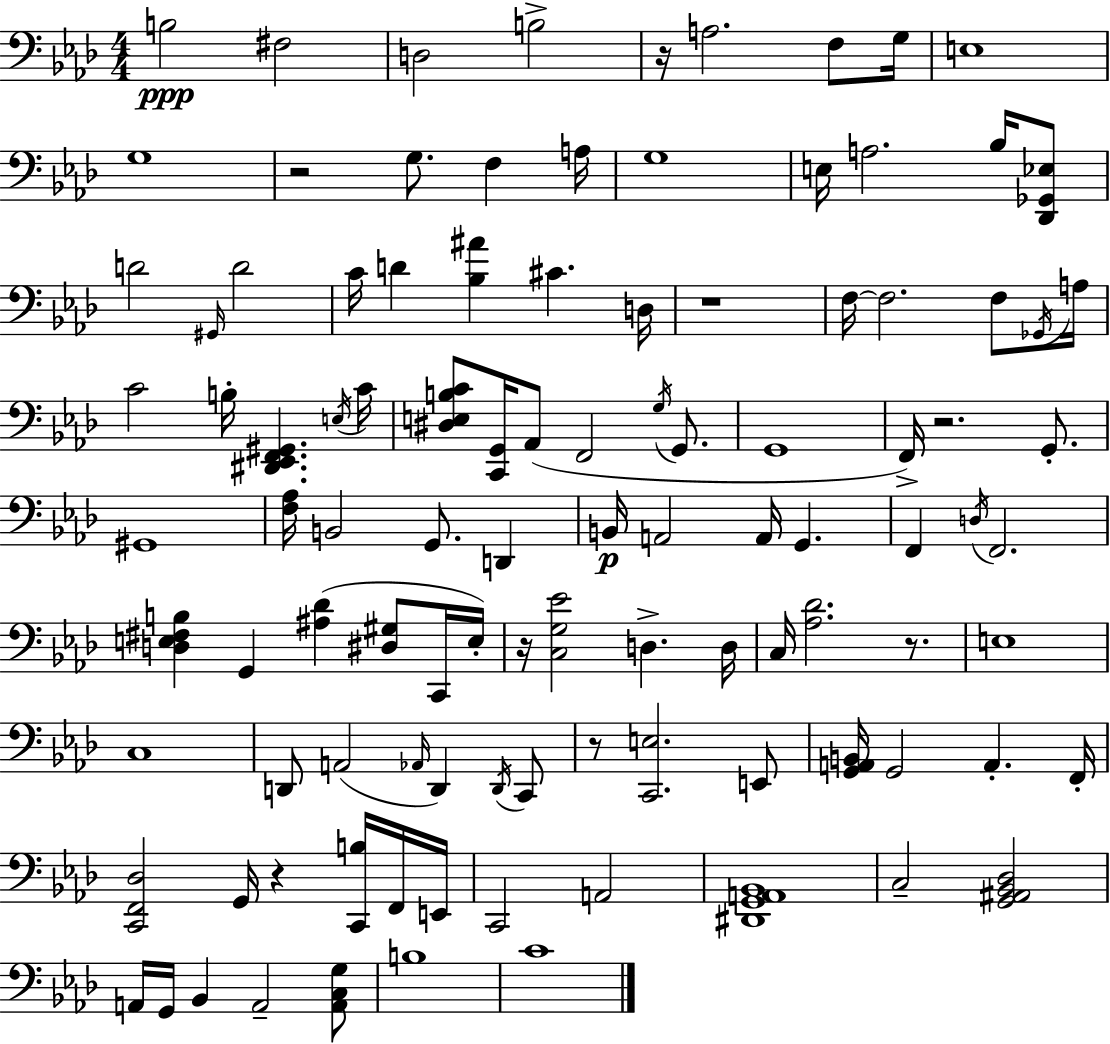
X:1
T:
M:4/4
L:1/8
K:Fm clef=bass
!ppp!=B,4 ^F,4 | =D,4 !accent!=B,4 | z/2 =A,6 F, G,/2 | =E,8 |
G,8 | z4 G,3/2 F,2 =A,/2 | G,8 | =E,/2 =A,6 B,/2 [D,,_G,,_E,] |
=D4 {^G,,/2} =D4 | C/2 =D2 [B,^A]2 ^C3 =D,/2 | z8 | F,/2- F,6 F, {/_G,,/2} =A,/2 |
C4 .=B,/2 [^D,,E,,F,,^G,,]3 {/=E,/2} C/2 | [^D,=E,=B,C] [C,,G,,]/2 (A,, F,,4 {/G,/2} G,,3/2 | G,,8 | !accent!F,,/2) z6 .G,,3/2 |
^G,,8 | [F,A,]/2 =B,,4 G,,3/2 =D,,2 | !p!=B,,/2 =A,,4 =A,,/2 G,,3 | F,,2 {/=D,/2} F,,6 |
[=D,=E,^F,=B,]2 G,,2 ([^A,_D]2 [^D,^G,] C,,/2 .=E,/2) | z/2 [C,G,E]4 !accent!=D,3 =D,/2 | C,/2 [A,D]6 z3/2 | =E,8 |
C,8 | =D,, (=A,,4 {_A,,/2} =D,,2) {/=D,,/2} C,, | z [C,,=E,]6 =E,, | [G,,=A,,=B,,]/2 G,,4 .=A,,3 .F,,/2 |
[C,,F,,D,]4 G,,/2 z2 [C,,=B,]/2 F,,/2 =E,,/2 | C,,4 =A,,4 | [^D,,G,,=A,,B,,]8 | !tenuto!C,4 [G,,^A,,B,,D,]4 |
=A,,/2 G,,/2 B,,2 !tenuto!=A,,4 [=A,,C,G,] | =B,8 | C8 |]